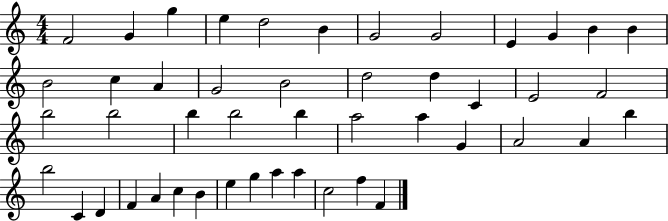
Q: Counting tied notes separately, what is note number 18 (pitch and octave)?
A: D5